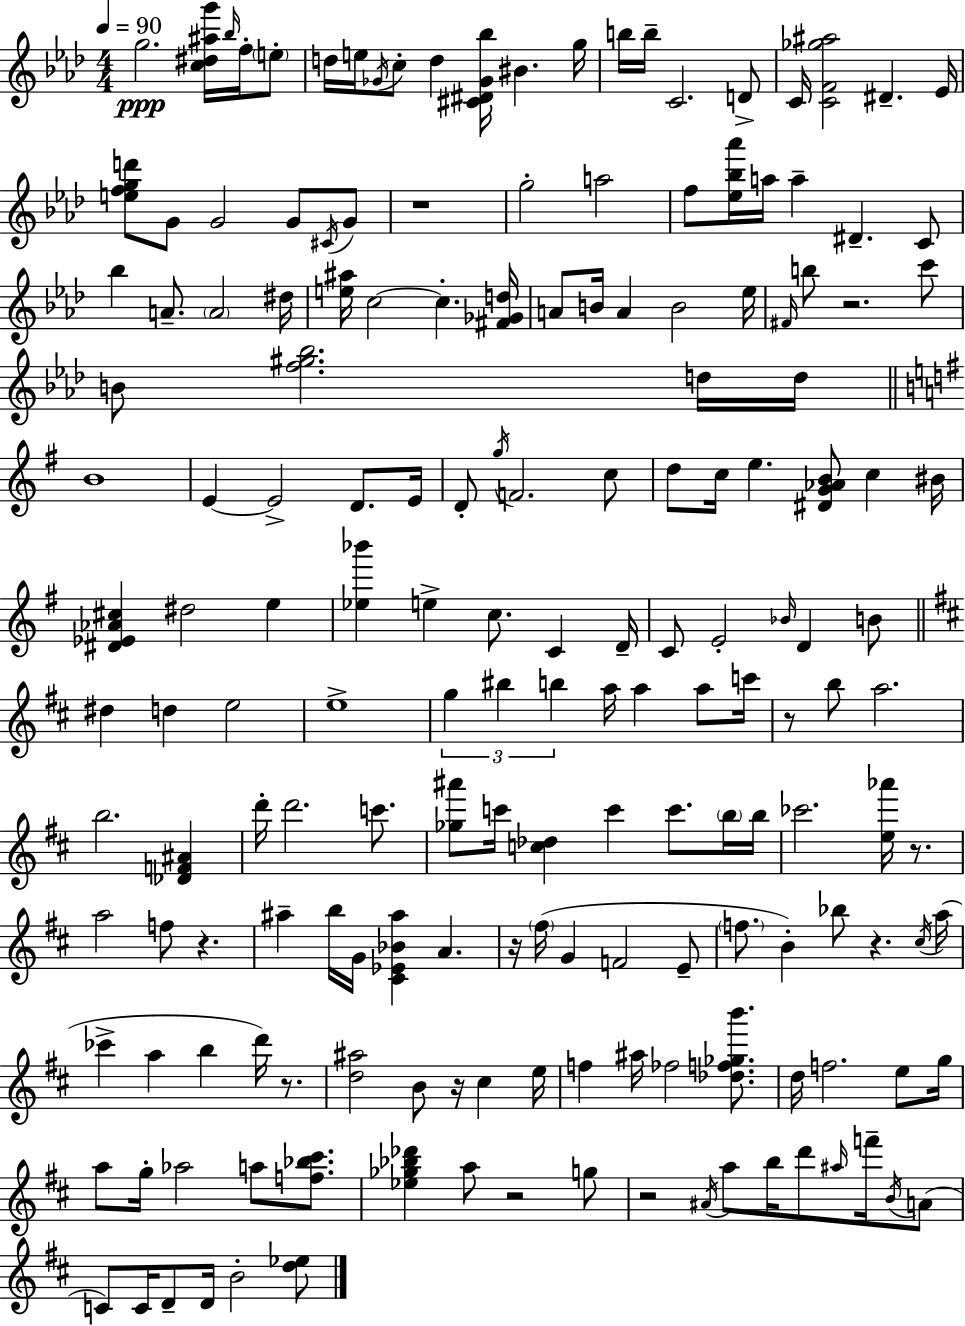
{
  \clef treble
  \numericTimeSignature
  \time 4/4
  \key aes \major
  \tempo 4 = 90
  g''2.\ppp <c'' dis'' ais'' g'''>16 \grace { bes''16 } f''16-. \parenthesize e''8-. | d''16 e''16 \acciaccatura { ges'16 } c''8-. d''4 <cis' dis' ges' bes''>16 bis'4. g''16 | b''16 b''16-- c'2. d'8-> | c'16 <c' f' ges'' ais''>2 dis'4.-- ees'16 | \break <e'' f'' g'' d'''>8 g'8 g'2 g'8 \acciaccatura { cis'16 } g'8 | r1 | g''2-. a''2 | f''8 <ees'' bes'' aes'''>16 a''16 a''4-- dis'4.-- c'8 | \break bes''4 a'8.-- \parenthesize a'2 dis''16 | <e'' ais''>16 c''2~ c''4.-. <fis' ges' d''>16 | a'8 b'16 a'4 b'2 ees''16 | \grace { fis'16 } b''8 r2. c'''8 | \break b'8 <f'' gis'' bes''>2. d''16 d''16 | \bar "||" \break \key e \minor b'1 | e'4~ e'2-> d'8. e'16 | d'8-. \acciaccatura { g''16 } f'2. c''8 | d''8 c''16 e''4. <dis' g' aes' b'>8 c''4 bis'16 | \break <dis' ees' aes' cis''>4 dis''2 e''4 | <ees'' bes'''>4 e''4-> c''8. c'4 d'16-- | c'8 e'2-. \grace { bes'16 } d'4 b'8 | \bar "||" \break \key d \major dis''4 d''4 e''2 | e''1-> | \tuplet 3/2 { g''4 bis''4 b''4 } a''16 a''4 a''8 c'''16 | r8 b''8 a''2. | \break b''2. <des' f' ais'>4 | d'''16-. d'''2. c'''8. | <ges'' ais'''>8 c'''16 <c'' des''>4 c'''4 c'''8. \parenthesize b''16 b''16 | ces'''2. <e'' aes'''>16 r8. | \break a''2 f''8 r4. | ais''4-- b''16 g'16 <cis' ees' bes' ais''>4 a'4. | r16 \parenthesize fis''16( g'4 f'2 e'8-- | \parenthesize f''8. b'4-.) bes''8 r4. \acciaccatura { cis''16 } a''16( | \break ces'''4-> a''4 b''4 d'''16) r8. | <d'' ais''>2 b'8 r16 cis''4 e''16 | f''4 ais''16 fes''2 <des'' f'' ges'' b'''>8. | d''16 f''2. e''8 g''16 | \break a''8 g''16-. aes''2 a''8 <f'' bes'' cis'''>8. | <ees'' ges'' bes'' des'''>4 a''8 r2 g''8 | r2 \acciaccatura { ais'16 } a''8 b''16 d'''8 \grace { ais''16 } f'''16-- \acciaccatura { b'16 }( a'8 | c'8) c'16 d'8-- d'16 b'2-. <d'' ees''>8 | \break \bar "|."
}